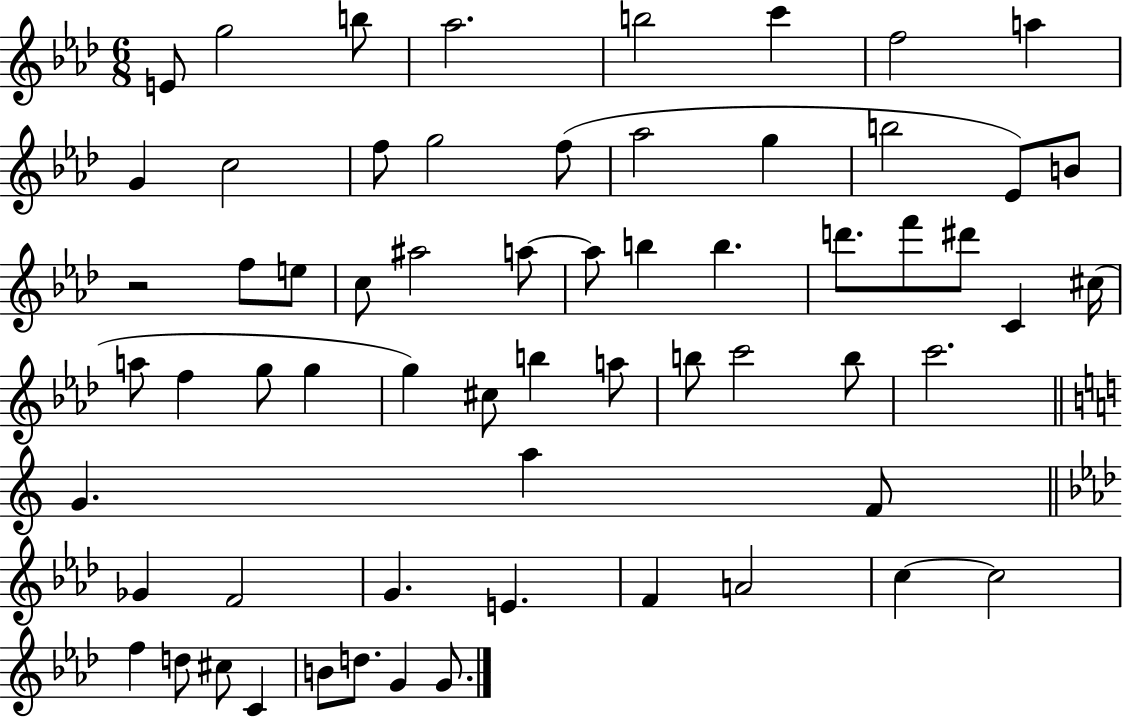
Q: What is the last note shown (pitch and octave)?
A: G4